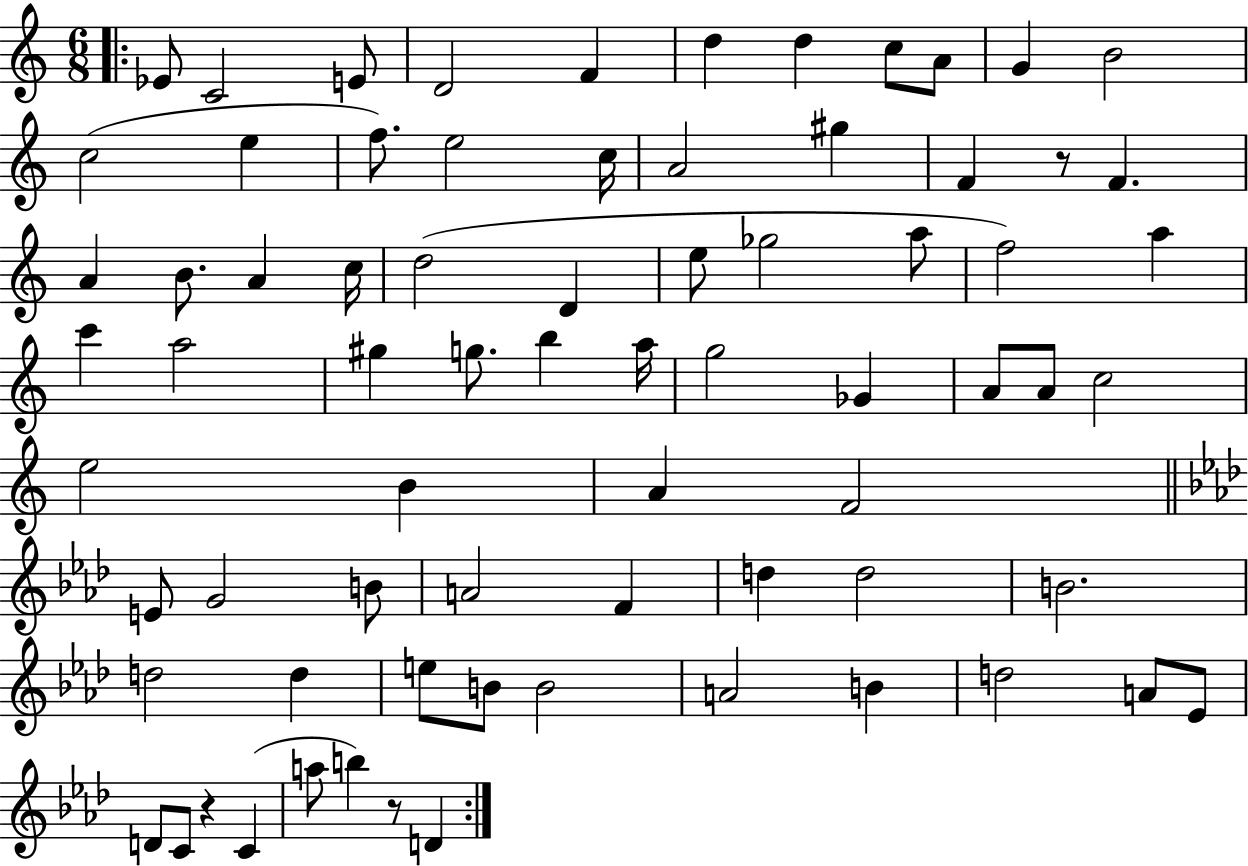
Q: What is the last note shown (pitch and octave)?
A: D4